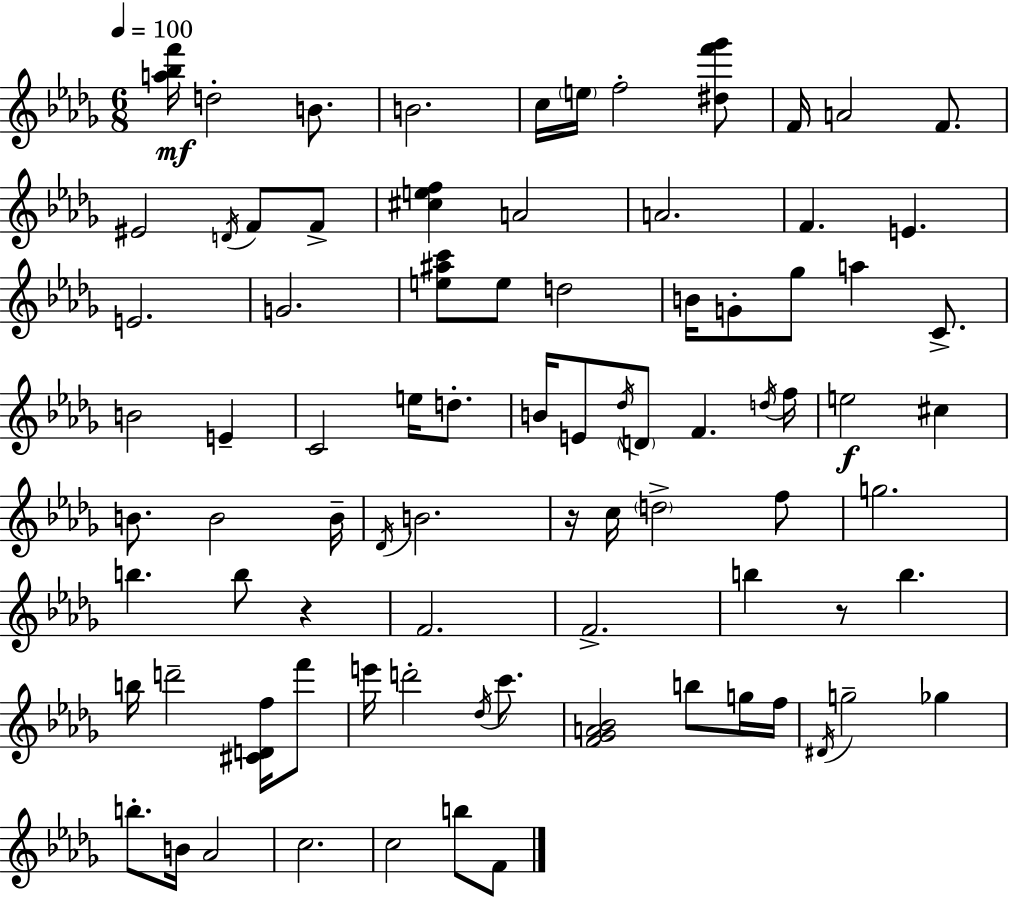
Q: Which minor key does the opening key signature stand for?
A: Bb minor